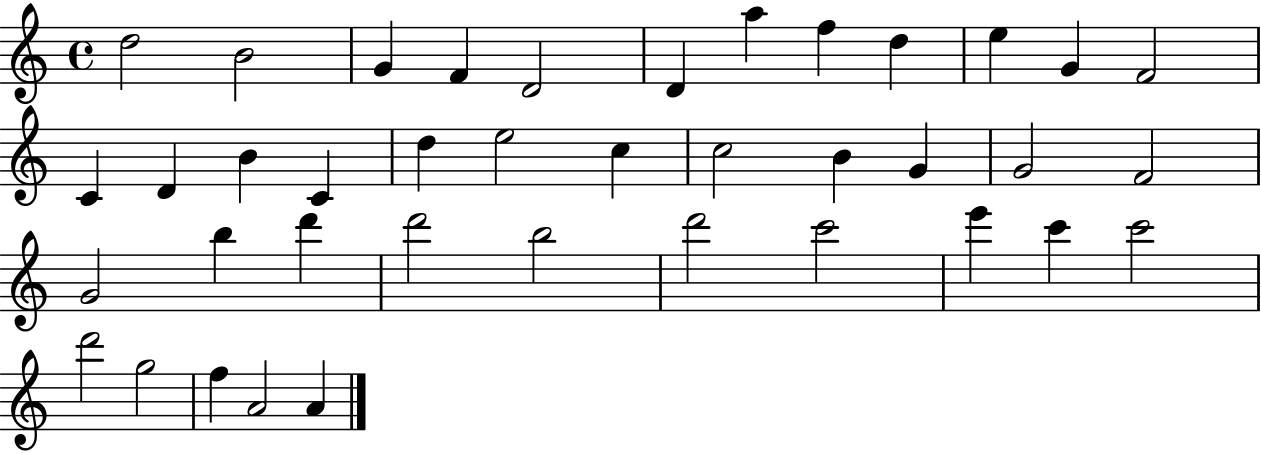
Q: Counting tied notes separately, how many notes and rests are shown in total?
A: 39